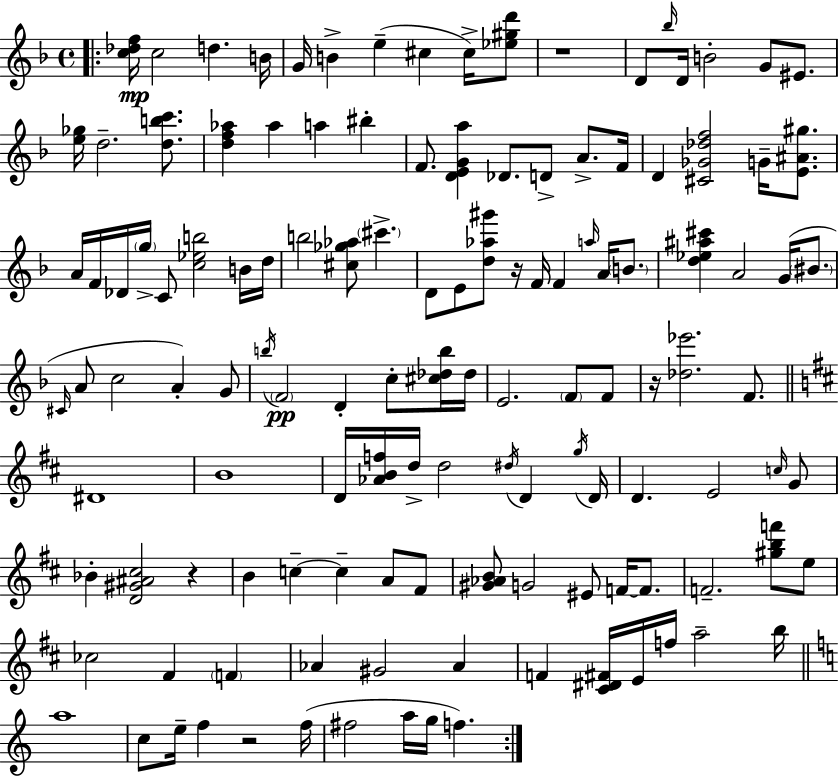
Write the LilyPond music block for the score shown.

{
  \clef treble
  \time 4/4
  \defaultTimeSignature
  \key f \major
  \repeat volta 2 { \bar ".|:" <c'' des'' f''>16\mp c''2 d''4. b'16 | g'16 b'4-> e''4--( cis''4 cis''16->) <ees'' gis'' d'''>8 | r1 | d'8 \grace { bes''16 } d'16 b'2-. g'8 eis'8. | \break <e'' ges''>16 d''2.-- <d'' b'' c'''>8. | <d'' f'' aes''>4 aes''4 a''4 bis''4-. | f'8. <d' e' g' a''>4 des'8. d'8-> a'8.-> f'16 | d'4 <cis' ges' des'' f''>2 g'16-- <e' ais' gis''>8. | \break a'16 f'16 des'16 \parenthesize g''16-> c'8 <c'' ees'' b''>2 b'16 d''16 | b''2 <cis'' ges'' aes''>8 \parenthesize cis'''4.-> | d'8 e'8 <d'' aes'' gis'''>8 r16 f'16 f'4 \grace { a''16 } a'16 \parenthesize b'8. | <d'' ees'' ais'' cis'''>4 a'2 g'16( \parenthesize bis'8. | \break \grace { cis'16 } a'8 c''2 a'4-.) g'8 | \acciaccatura { b''16 }\pp \parenthesize f'2 d'4-. c''8-. <cis'' des'' b''>16 des''16 | e'2. \parenthesize f'8 f'8 | r16 <des'' ees'''>2. f'8. | \break \bar "||" \break \key d \major dis'1 | b'1 | d'16 <aes' b' f''>16 d''16-> d''2 \acciaccatura { dis''16 } d'4 \acciaccatura { g''16 } d'16 | d'4. e'2 \grace { c''16 } g'8 | \break bes'4-. <d' gis' ais' cis''>2 r4 | b'4 c''4--~ c''4-- a'8 fis'8 | <gis' aes' b'>8 g'2 eis'8 f'16~ f'8. | f'2.-- <gis'' b'' f'''>8 e''8 | \break ces''2 fis'4 \parenthesize f'4 | aes'4 gis'2 aes'4 | f'4 <cis' dis' fis'>16 e'16 f''16 a''2-- b''16 | \bar "||" \break \key c \major a''1 | c''8 e''16-- f''4 r2 f''16( | fis''2 a''16 g''16 f''4.) | }
}